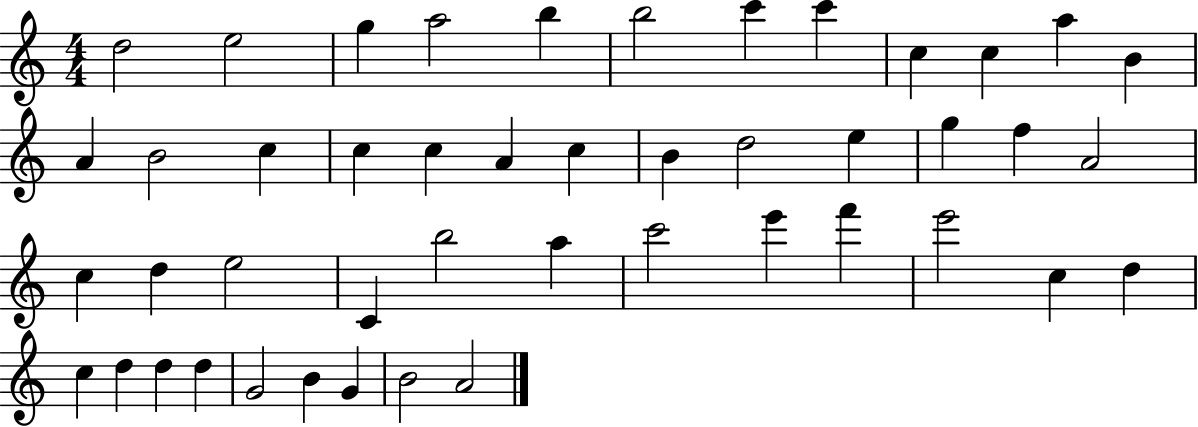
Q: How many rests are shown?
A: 0